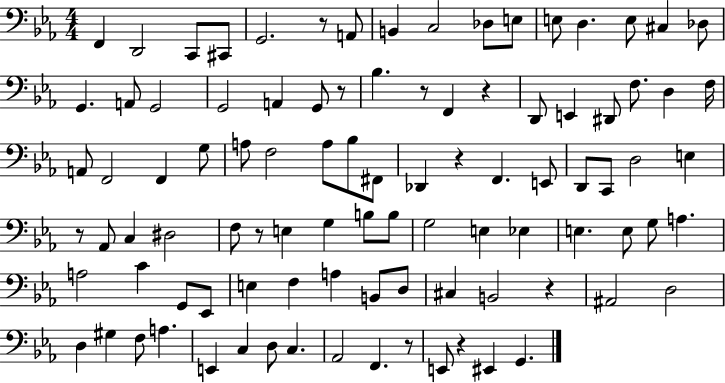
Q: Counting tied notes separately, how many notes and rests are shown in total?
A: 96